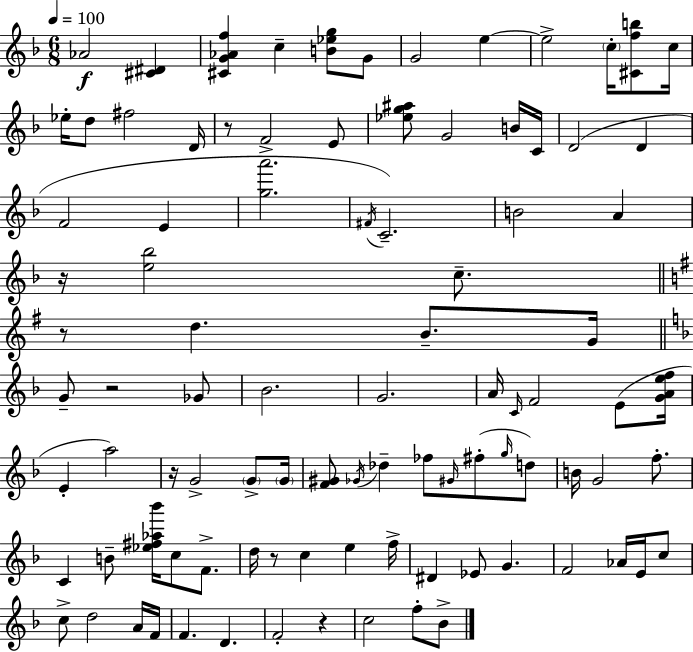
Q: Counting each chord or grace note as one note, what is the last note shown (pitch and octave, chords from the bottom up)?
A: Bb4